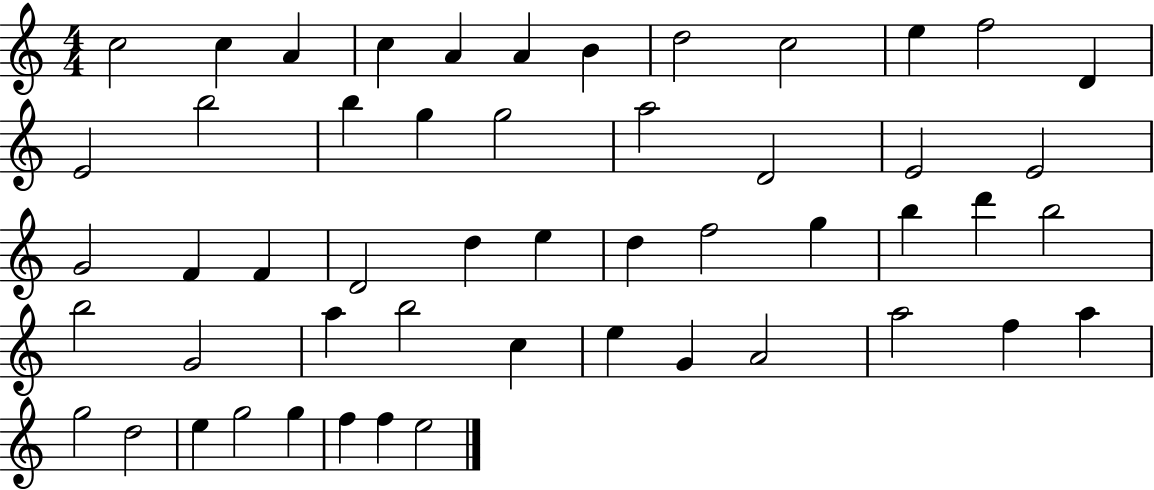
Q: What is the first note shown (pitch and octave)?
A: C5